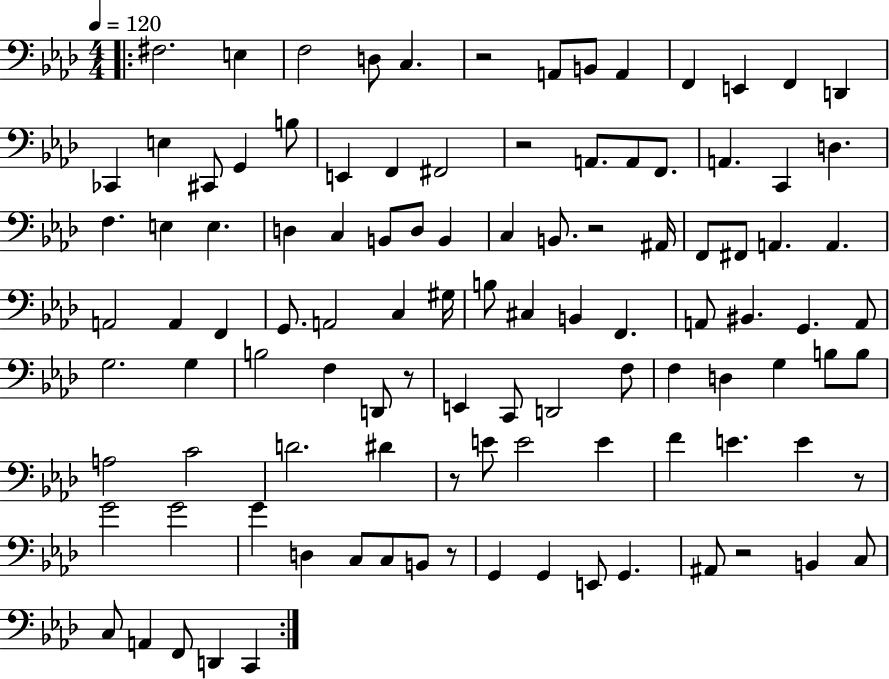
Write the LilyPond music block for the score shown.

{
  \clef bass
  \numericTimeSignature
  \time 4/4
  \key aes \major
  \tempo 4 = 120
  \repeat volta 2 { \bar ".|:" fis2. e4 | f2 d8 c4. | r2 a,8 b,8 a,4 | f,4 e,4 f,4 d,4 | \break ces,4 e4 cis,8 g,4 b8 | e,4 f,4 fis,2 | r2 a,8. a,8 f,8. | a,4. c,4 d4. | \break f4. e4 e4. | d4 c4 b,8 d8 b,4 | c4 b,8. r2 ais,16 | f,8 fis,8 a,4. a,4. | \break a,2 a,4 f,4 | g,8. a,2 c4 gis16 | b8 cis4 b,4 f,4. | a,8 bis,4. g,4. a,8 | \break g2. g4 | b2 f4 d,8 r8 | e,4 c,8 d,2 f8 | f4 d4 g4 b8 b8 | \break a2 c'2 | d'2. dis'4 | r8 e'8 e'2 e'4 | f'4 e'4. e'4 r8 | \break g'2 g'2 | g'4 d4 c8 c8 b,8 r8 | g,4 g,4 e,8 g,4. | ais,8 r2 b,4 c8 | \break c8 a,4 f,8 d,4 c,4 | }
}